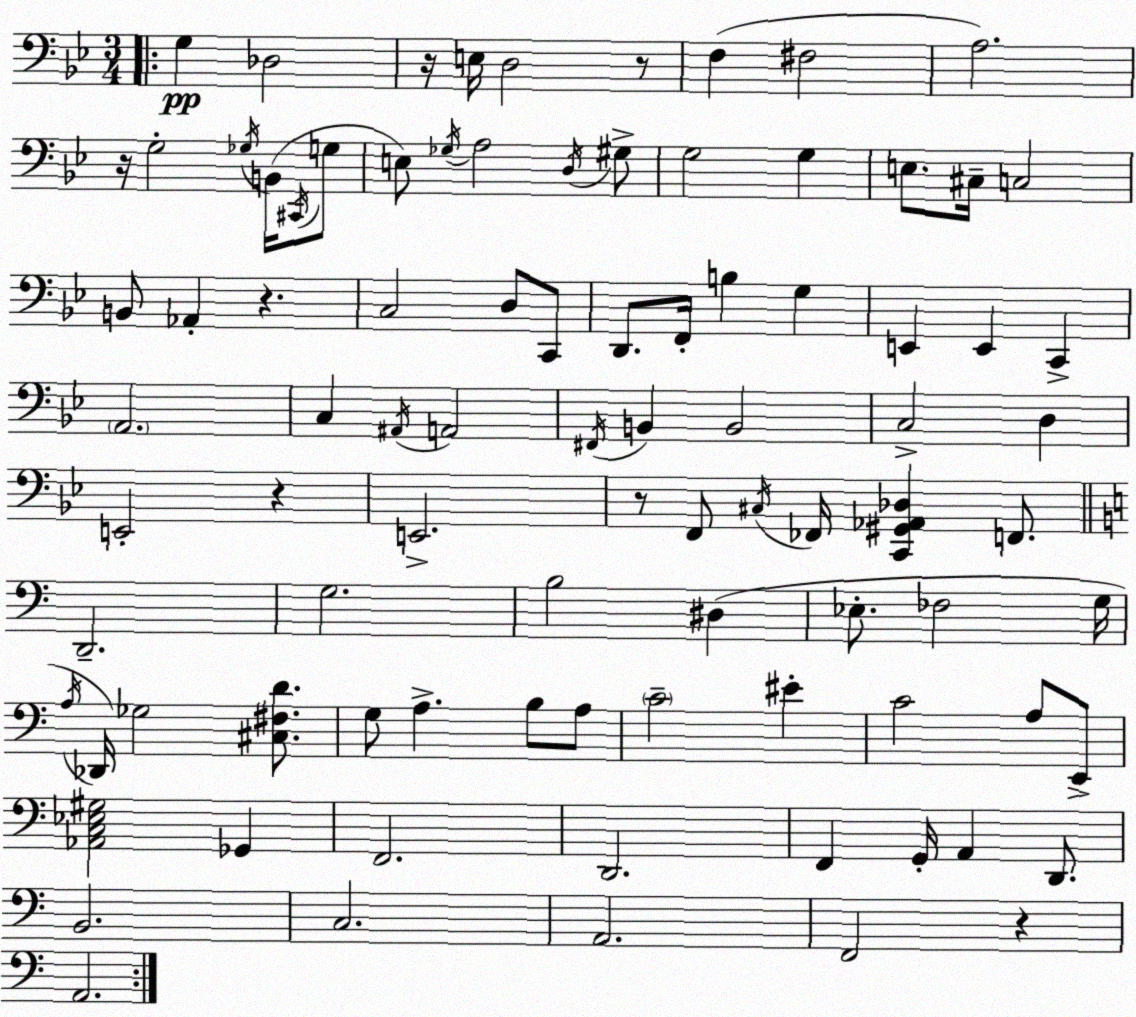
X:1
T:
M:3/4
L:1/8
K:Gm clef=bass
|: !pp!G,2 _D,4 | z/2 =E,/2 D,4 z | (F,2 ^F,4 | A,6) |
z/2 .G,4 {/_G,/2} (=B,,/2 {/^C,,/2} =G, | =E,) {/_G,/2} A,4 {/D,/2} !accent!^G, | G,4 G,2 | =E,3/2 !tenuto!^C,/2 =C,4 |
=B,, ._A,,2 z3 | C,4 D, C,, | D,,3/2 .F,,/2 =B,2 G,2 | =E,,2 =E,,2 !accent!C,,2 |
A,,6 | C,2 {/^A,,/2} =A,,4 | {/^F,,/2} =B,,2 =B,,4 | !accent!C,4 D,2 |
.=E,,4 z2 | !accent!=E,,6 | z F,, {/^C,/2} _F,,/2 [=C,,^G,,_A,,_D,]2 =F,,3/2 ||
K:C clef=bass
!tenuto!D,,6 | G,6 | B,4 (^D,2 | ._E,3/2 _F,4 G,/2 |
{/A,/2} _D,,/2) _G,4 [^C,^F,=D]3/2 | G, !accent!A,3 B, A, | !tenuto!C4 .^E2 | C4 A, !accent!E,, |
[_A,,C,_E,^G,]4 _G,,2 | F,,6 | D,,6 | F,,2 .G,,/2 A,,2 D,,3/2 |
B,,6 | C,6 | A,,6 | F,,4 z2 |
A,,6 :|